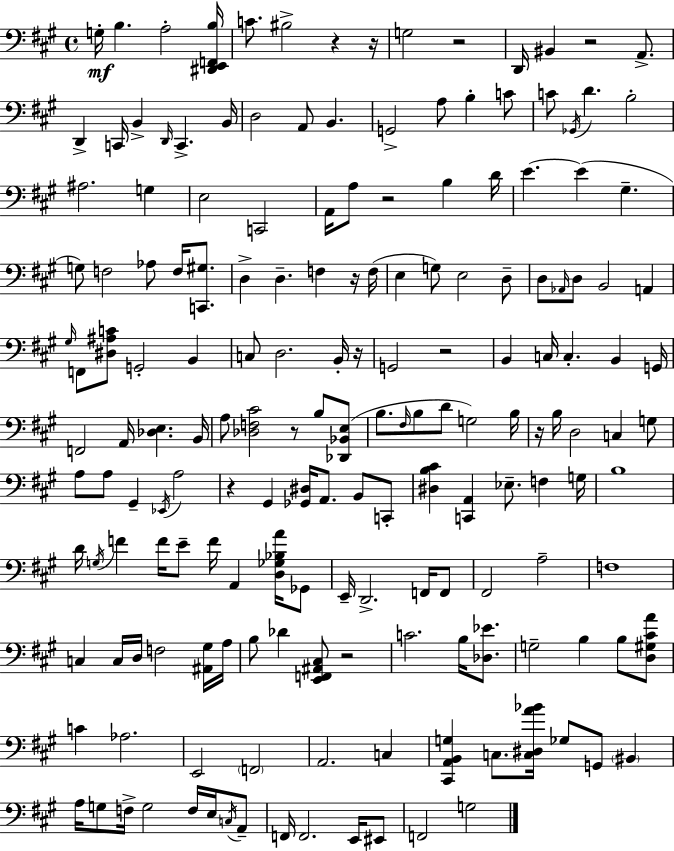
{
  \clef bass
  \time 4/4
  \defaultTimeSignature
  \key a \major
  g16-.\mf b4. a2-. <dis, e, f, b>16 | c'8. bis2-> r4 r16 | g2 r2 | d,16 bis,4 r2 a,8.-> | \break d,4-> c,16 b,4-> \grace { d,16 } c,4.-> b,16 | d2 a,8 b,4. | g,2-> a8 b4-. c'8 | c'8 \acciaccatura { ges,16 } d'4. b2-. | \break ais2. g4 | e2 c,2 | a,16 a8 r2 b4 d'16 | e'4.~ e'4( gis4.-- | \break g8) f2 aes8 f16 <c, gis>8. | d4-> d4.-- f4 r16 f16( | e4 g8) e2 d8-- | d8 \grace { aes,16 } d8 b,2 a,4 | \break \grace { gis16 } f,8 <dis ais c'>8 g,2-. b,4 | c8 d2. b,16-. r16 | g,2 r2 | b,4 c16 c4.-. b,4 g,16 | \break f,2 a,16 <des e>4. b,16 | a8 <des f cis'>2 r8 b8 <des, bes, e>8( | b8. \grace { fis16 } b8 d'8 g2) b16 | r16 b16 d2 c4 g8 | \break a8 a8 gis,4-- \acciaccatura { ees,16 } a2 | r4 gis,4 <ges, dis>16 a,8. b,8 c,8-. | <dis b cis'>4 <c, a,>4 ees8.-- f4 g16 | b1 | \break d'16 \acciaccatura { g16 } f'4 f'16 e'8-- f'16 a,4 <d ges bes a'>16 ges,8 | e,16-- d,2.-> f,16 f,8 | fis,2 a2-- | f1 | \break c4 c16 d16 f2 <ais, gis>16 a16 | b8 des'4 <e, f, ais, cis>8 r2 | c'2. b16 <des ees'>8. | g2-- b4 b8 <d gis cis' a'>8 | \break c'4 aes2. | e,2 \parenthesize f,2 | a,2. c4 | <cis, a, b, g>4 c8. <c dis a' bes'>16 ges8 g,8 \parenthesize bis,4 | \break a16 g8 f16-> g2 f16 e16 \acciaccatura { c16 } a,8-- | f,16 f,2. e,16 eis,8 | f,2 g2 | \bar "|."
}